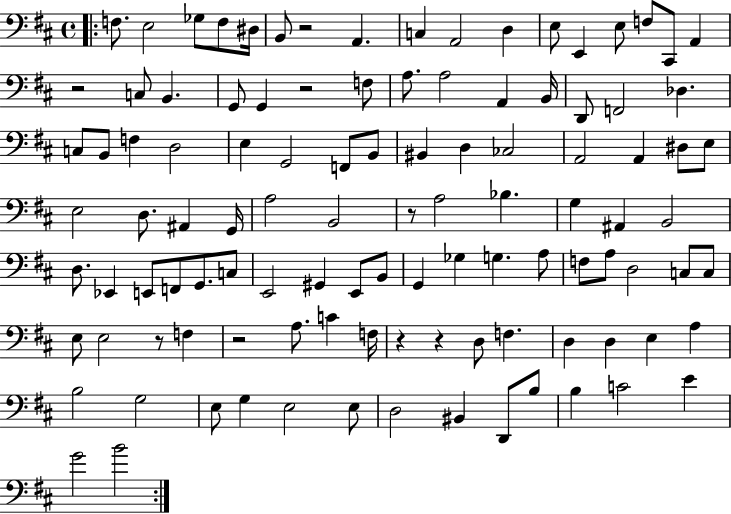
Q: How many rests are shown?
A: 8